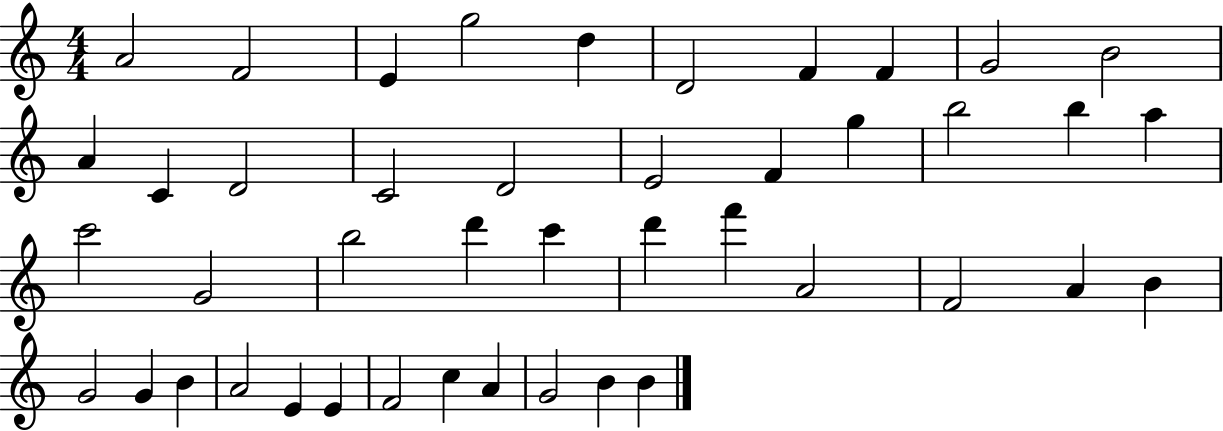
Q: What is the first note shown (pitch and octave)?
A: A4